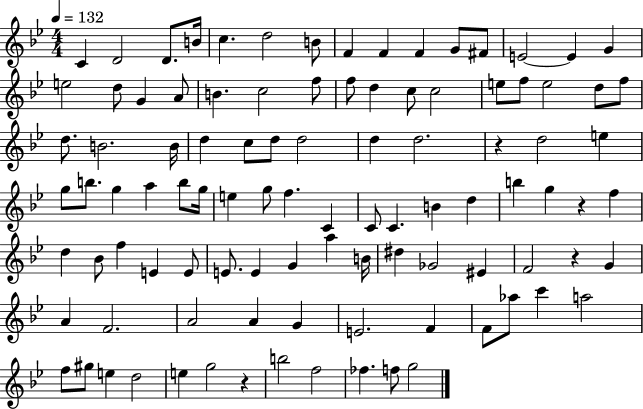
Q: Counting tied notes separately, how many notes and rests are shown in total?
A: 100